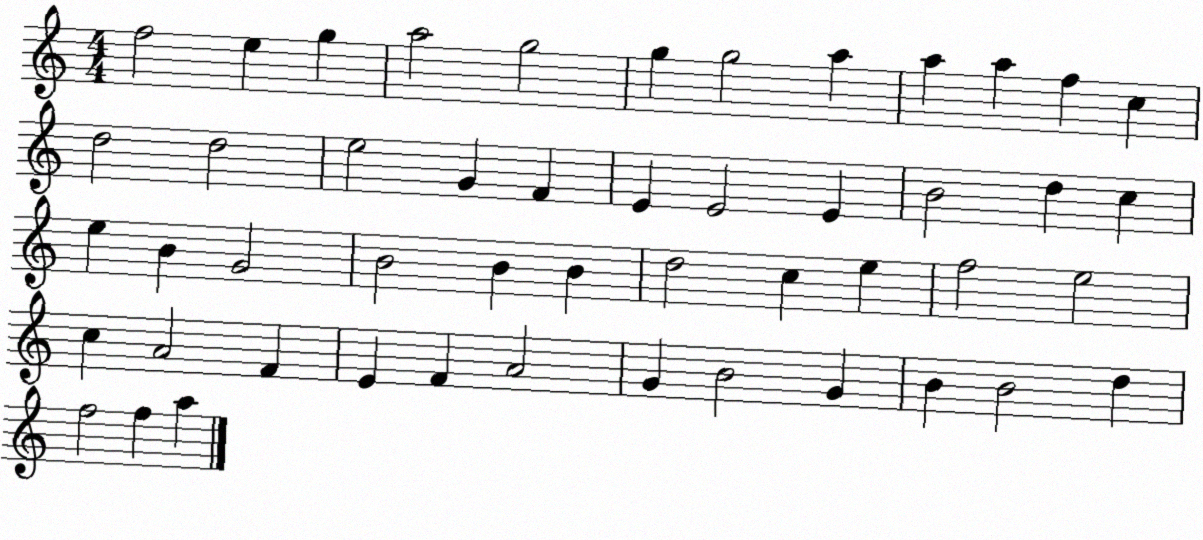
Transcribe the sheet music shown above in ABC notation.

X:1
T:
M:4/4
L:1/8
K:C
f4 e2 g2 | a4 g4 | g2 g4 a2 | a2 a2 f2 c2 |
d4 d4 | e4 G2 F2 | E2 E4 E2 | B4 d2 c2 |
e2 B2 G4 | B4 B2 B2 | d4 c2 e2 | f4 e4 |
c2 A4 F2 | E2 F2 A4 | G2 B4 G2 | B2 B4 d2 |
f4 f2 a2 |]